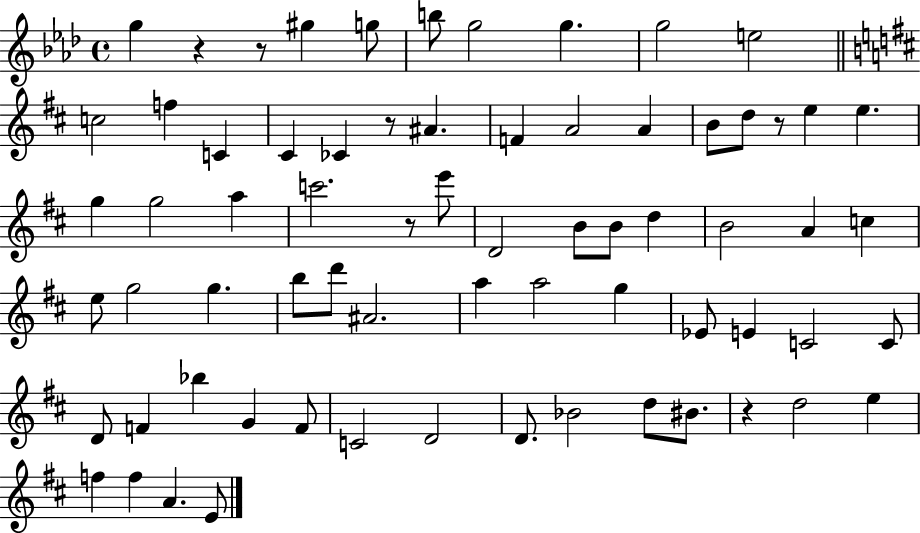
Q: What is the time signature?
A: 4/4